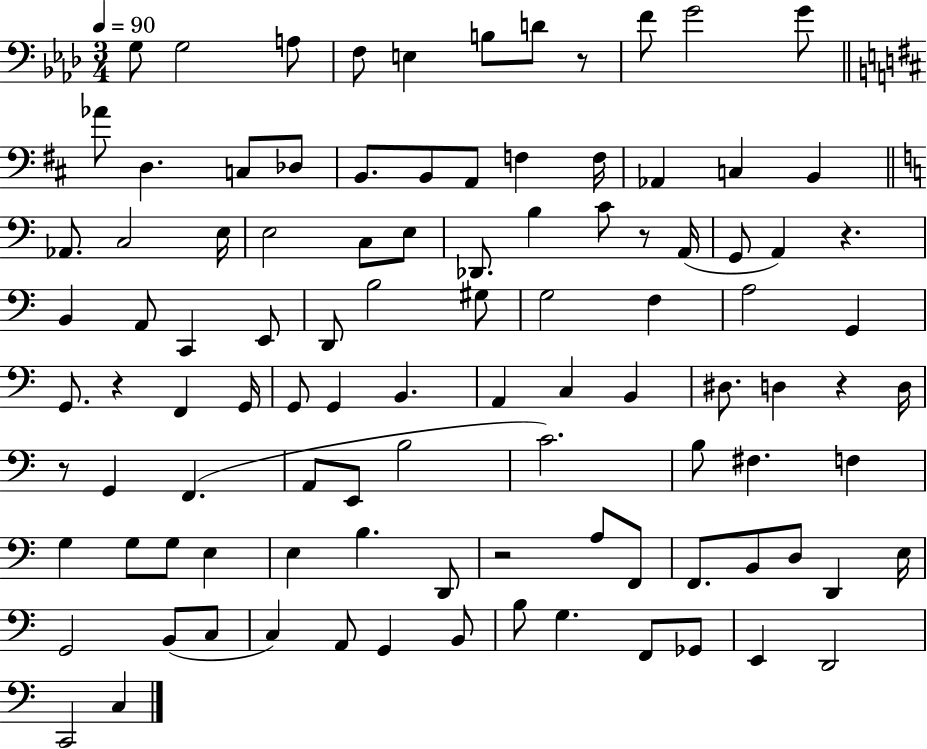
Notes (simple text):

G3/e G3/h A3/e F3/e E3/q B3/e D4/e R/e F4/e G4/h G4/e Ab4/e D3/q. C3/e Db3/e B2/e. B2/e A2/e F3/q F3/s Ab2/q C3/q B2/q Ab2/e. C3/h E3/s E3/h C3/e E3/e Db2/e. B3/q C4/e R/e A2/s G2/e A2/q R/q. B2/q A2/e C2/q E2/e D2/e B3/h G#3/e G3/h F3/q A3/h G2/q G2/e. R/q F2/q G2/s G2/e G2/q B2/q. A2/q C3/q B2/q D#3/e. D3/q R/q D3/s R/e G2/q F2/q. A2/e E2/e B3/h C4/h. B3/e F#3/q. F3/q G3/q G3/e G3/e E3/q E3/q B3/q. D2/e R/h A3/e F2/e F2/e. B2/e D3/e D2/q E3/s G2/h B2/e C3/e C3/q A2/e G2/q B2/e B3/e G3/q. F2/e Gb2/e E2/q D2/h C2/h C3/q